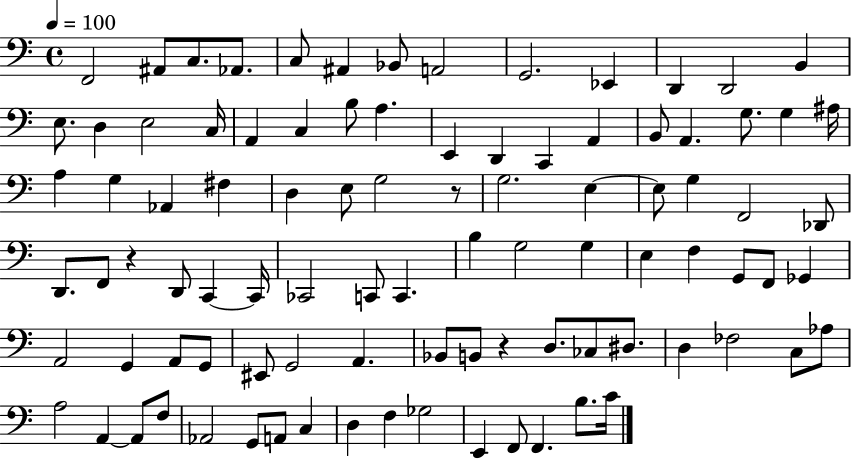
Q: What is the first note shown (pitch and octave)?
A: F2